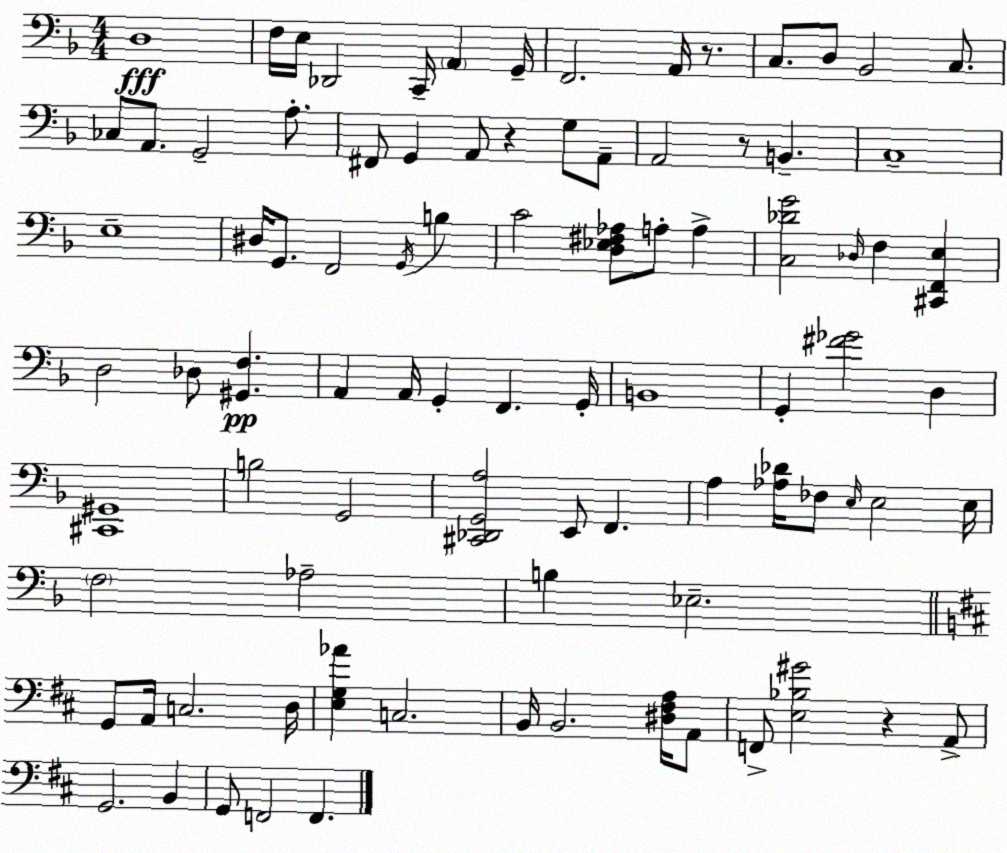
X:1
T:
M:4/4
L:1/8
K:Dm clef=bass
!fff!D,8 | F,/2 E,/2 _D,,4 !tenuto!C,,/2 A,,2 !tenuto!G,,/2 | F,,6 A,,/2 z3/2 | C,3/2 D, B,,4 C,3/2 |
_C, A,,3/2 !tenuto!G,,4 .A,3/2 | ^F,, G,,2 A,, z2 G, !tenuto!A,, | A,,4 z !tenuto!=B,,3 | !tenuto!C,8 |
!tenuto!E,8 | ^D,/2 G,,3/2 F,,4 {/G,,/2} =B,2 | C4 [D,_E,^F,_A,] .=A, !accent!=A,2 | [C,_DG]4 {_D,/2} F,2 [^C,,F,,E,]2 |
D,4 _D, !pp![^G,,F,]3 | A,,2 A,,/2 .G,,2 F,,3 .G,,/2 | =B,,8 | .G,,2 [^F_G]4 D,2 |
[^C,,^G,,]8 | =B,4 G,,4 | [^C,,_D,,G,,A,]4 E,, F,,3 | A,2 [_A,_D]/2 _F, {E,/2} E,4 E,/2 |
F,4 !tenuto!_A,4 | =B,2 !tenuto!_E,6 ||
K:D clef=bass
G,, A,,/2 =C,6 D,/2 | [E,G,_A]2 =C,6 | B,,/2 B,,6 [^D,F,A,]/2 A,, | !accent!=F,, [E,_B,^G]4 z2 !accent!A,, |
G,,6 B,,2 | G,, =F,,4 =F,,3 |]